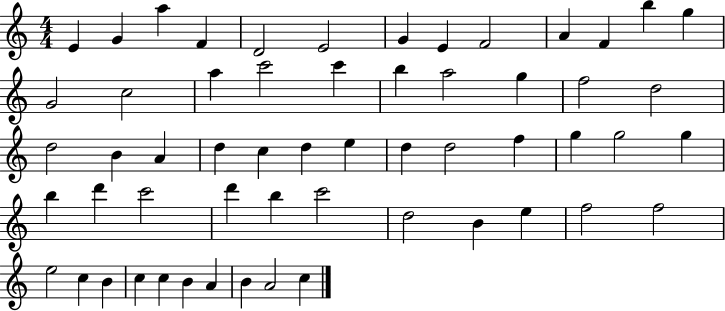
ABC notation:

X:1
T:
M:4/4
L:1/8
K:C
E2 G2 a2 F2 | D4 E4 | G2 E2 F4 | A2 F2 b2 g2 |
G4 c4 | a2 c'4 c'2 | b2 a4 g2 | f4 d4 |
d4 B2 A2 | d2 c2 d2 e2 | d2 d4 f2 | g2 g4 g2 |
b2 d'2 c'4 | d'2 b2 c'4 | d4 B2 e2 | f4 f4 |
e4 c2 B2 | c2 c2 B2 A2 | B2 A4 c2 |]